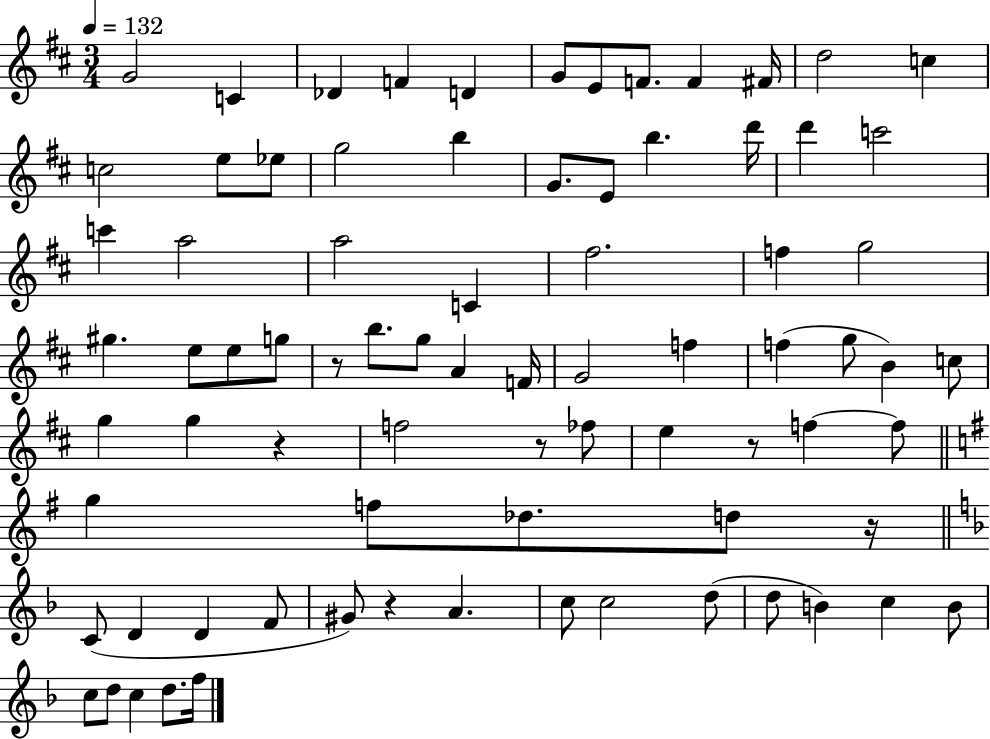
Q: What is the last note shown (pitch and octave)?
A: F5